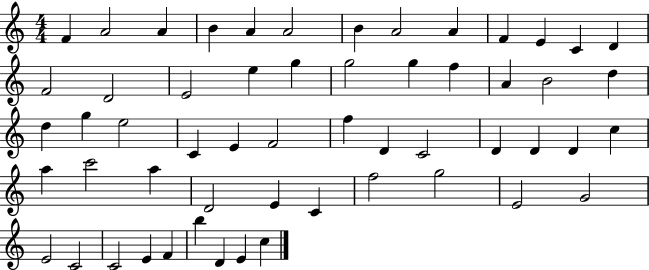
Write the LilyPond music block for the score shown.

{
  \clef treble
  \numericTimeSignature
  \time 4/4
  \key c \major
  f'4 a'2 a'4 | b'4 a'4 a'2 | b'4 a'2 a'4 | f'4 e'4 c'4 d'4 | \break f'2 d'2 | e'2 e''4 g''4 | g''2 g''4 f''4 | a'4 b'2 d''4 | \break d''4 g''4 e''2 | c'4 e'4 f'2 | f''4 d'4 c'2 | d'4 d'4 d'4 c''4 | \break a''4 c'''2 a''4 | d'2 e'4 c'4 | f''2 g''2 | e'2 g'2 | \break e'2 c'2 | c'2 e'4 f'4 | b''4 d'4 e'4 c''4 | \bar "|."
}